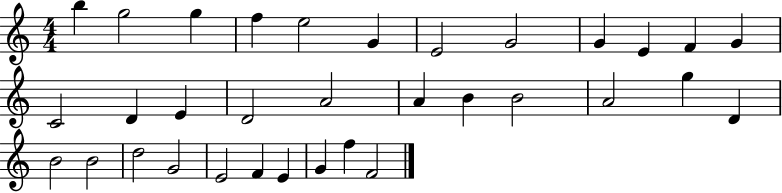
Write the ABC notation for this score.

X:1
T:
M:4/4
L:1/8
K:C
b2 g4 g2 | f2 e4 G2 | E4 G4 | G2 E2 F2 G2 |
C4 D2 E2 | D4 A4 | A2 B2 B4 | A4 g2 D2 |
B4 B4 | d4 G4 | E4 F2 E2 | G2 f2 F4 |]